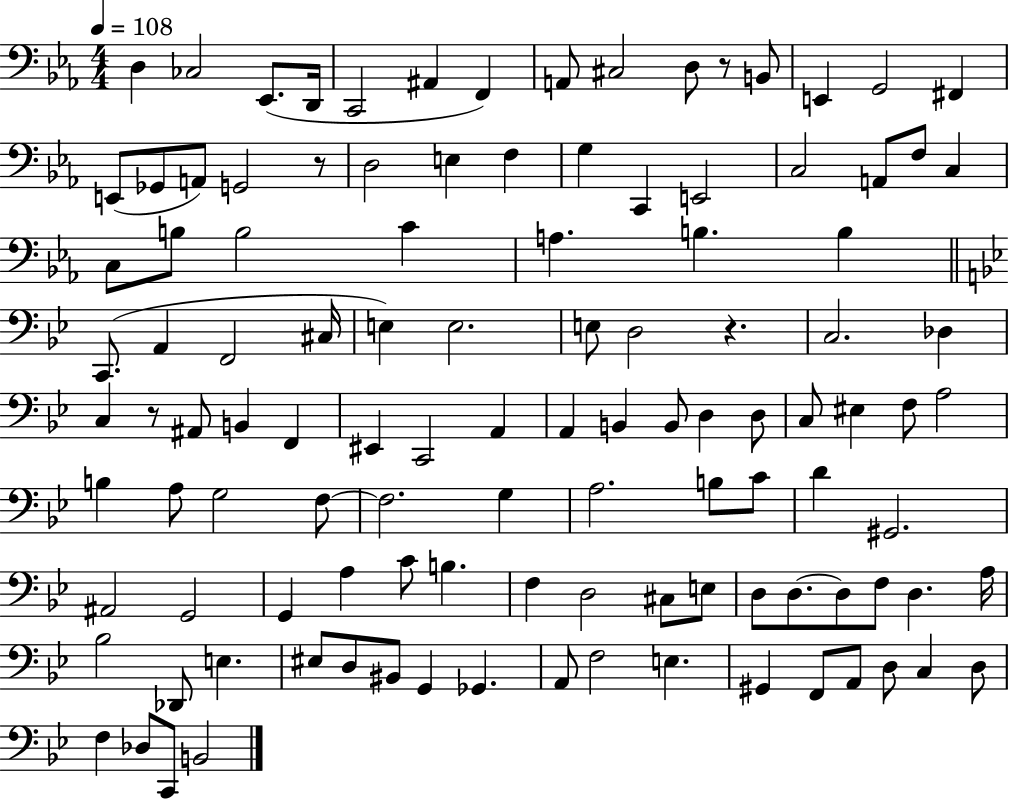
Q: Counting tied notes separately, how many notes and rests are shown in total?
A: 113